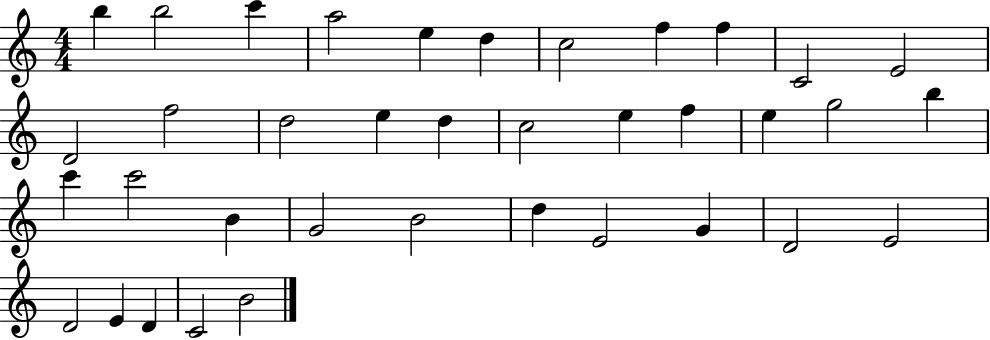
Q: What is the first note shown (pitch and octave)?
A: B5